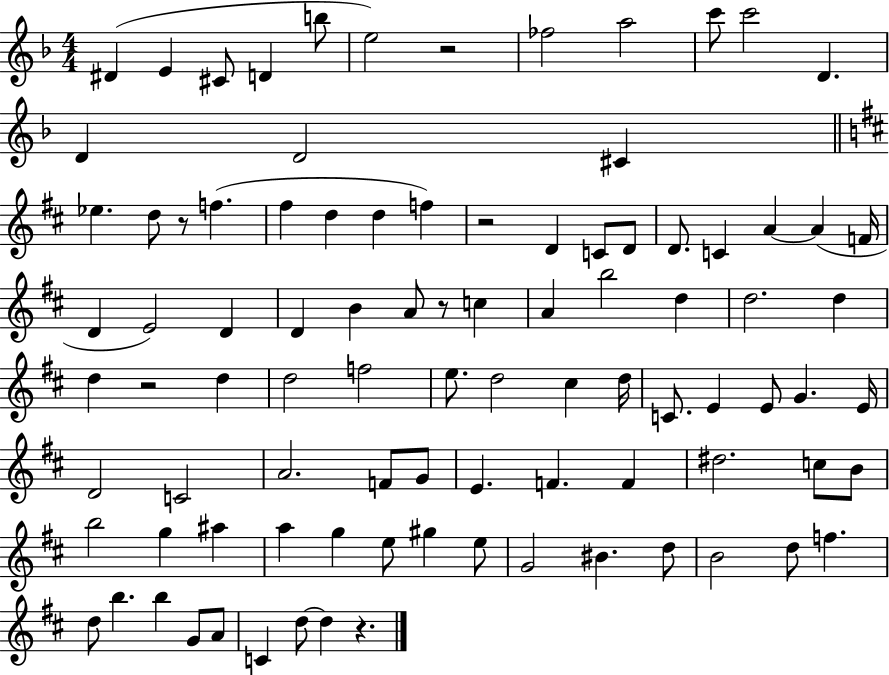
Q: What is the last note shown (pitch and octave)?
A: D5